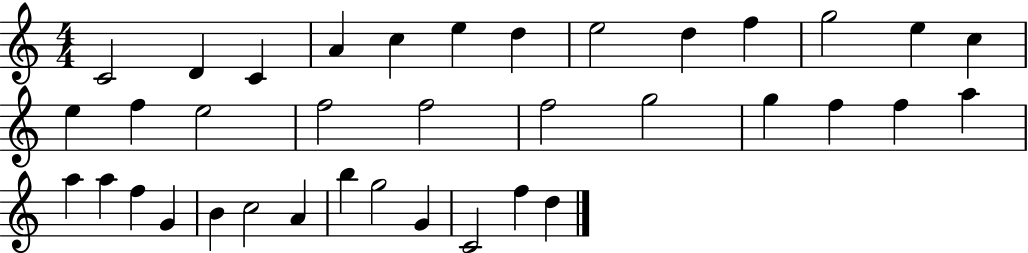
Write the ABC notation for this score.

X:1
T:
M:4/4
L:1/8
K:C
C4 D2 C2 | A2 c2 e2 d2 | e4 d2 f2 | g4 e2 c2 |
e2 f2 e4 | f4 f4 | f4 g4 | g2 f2 f2 a2 |
a2 a2 f2 G2 | B2 c4 A2 | b2 g4 G2 | C4 f2 d2 |]